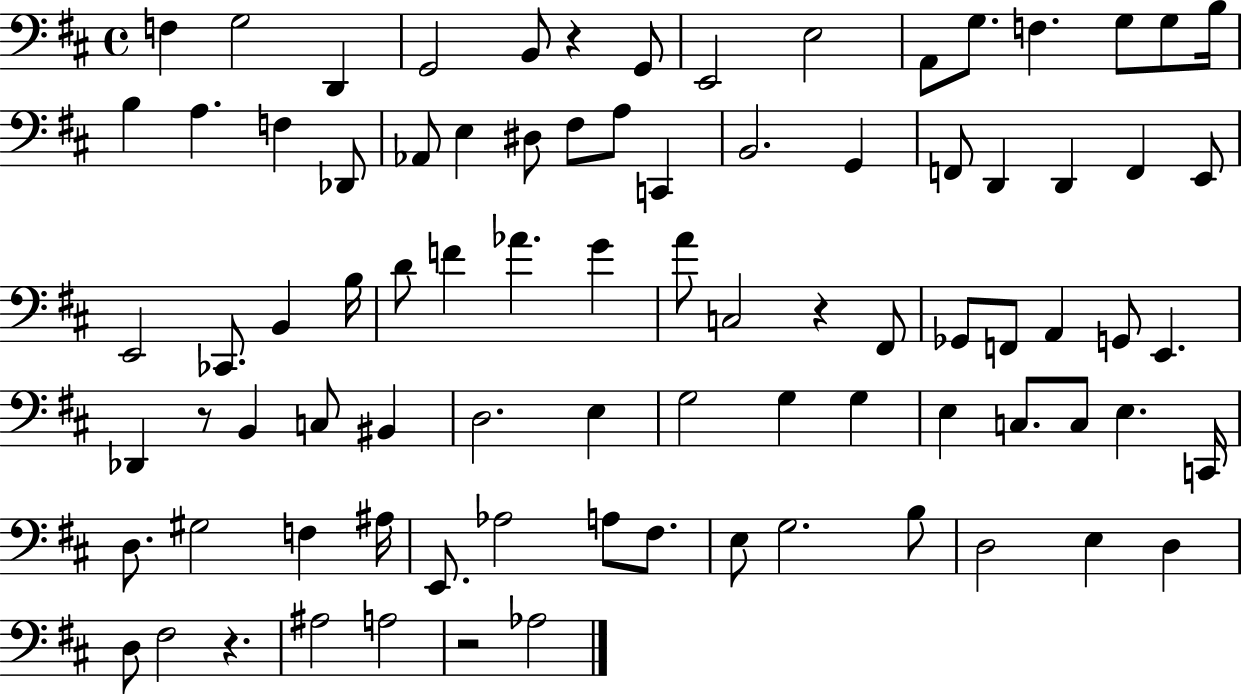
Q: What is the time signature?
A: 4/4